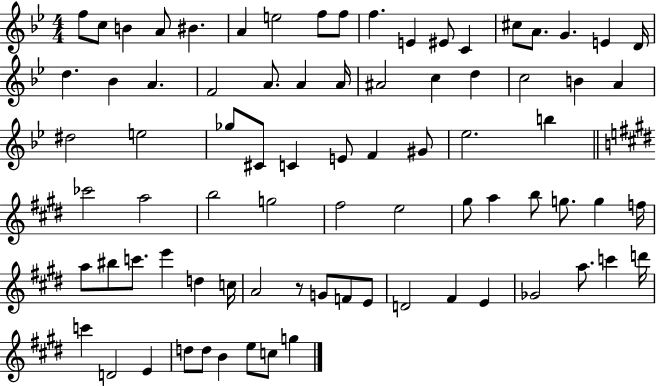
F5/e C5/e B4/q A4/e B#4/q. A4/q E5/h F5/e F5/e F5/q. E4/q E#4/e C4/q C#5/e A4/e. G4/q. E4/q D4/s D5/q. Bb4/q A4/q. F4/h A4/e. A4/q A4/s A#4/h C5/q D5/q C5/h B4/q A4/q D#5/h E5/h Gb5/e C#4/e C4/q E4/e F4/q G#4/e Eb5/h. B5/q Cb6/h A5/h B5/h G5/h F#5/h E5/h G#5/e A5/q B5/e G5/e. G5/q F5/s A5/e B#5/e C6/e. E6/q D5/q C5/s A4/h R/e G4/e F4/e E4/e D4/h F#4/q E4/q Gb4/h A5/e. C6/q D6/s C6/q D4/h E4/q D5/e D5/e B4/q E5/e C5/e G5/q